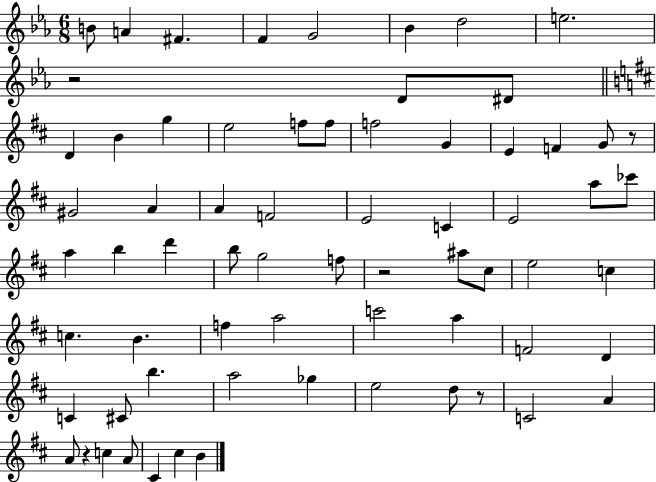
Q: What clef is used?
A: treble